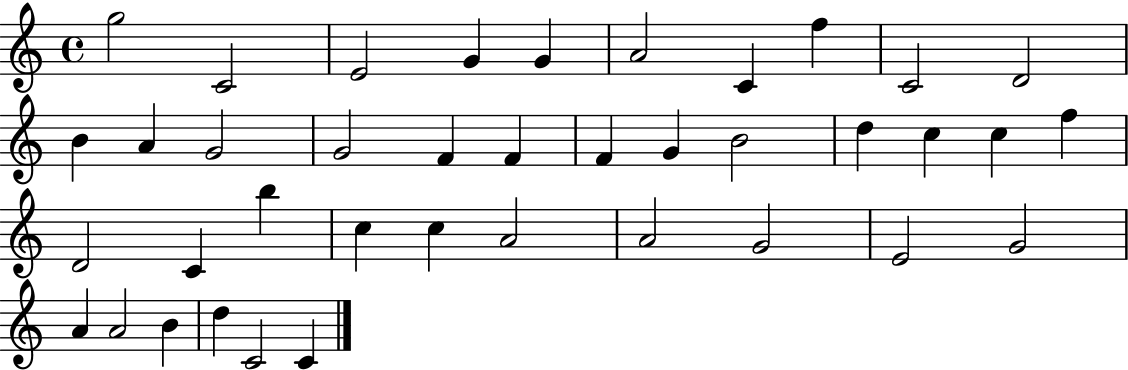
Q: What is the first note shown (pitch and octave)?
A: G5